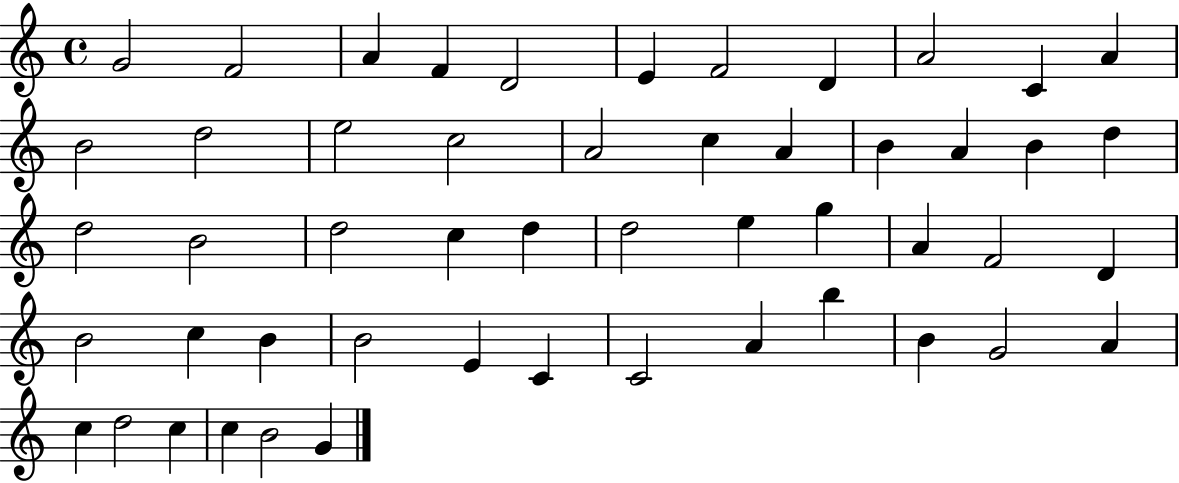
G4/h F4/h A4/q F4/q D4/h E4/q F4/h D4/q A4/h C4/q A4/q B4/h D5/h E5/h C5/h A4/h C5/q A4/q B4/q A4/q B4/q D5/q D5/h B4/h D5/h C5/q D5/q D5/h E5/q G5/q A4/q F4/h D4/q B4/h C5/q B4/q B4/h E4/q C4/q C4/h A4/q B5/q B4/q G4/h A4/q C5/q D5/h C5/q C5/q B4/h G4/q